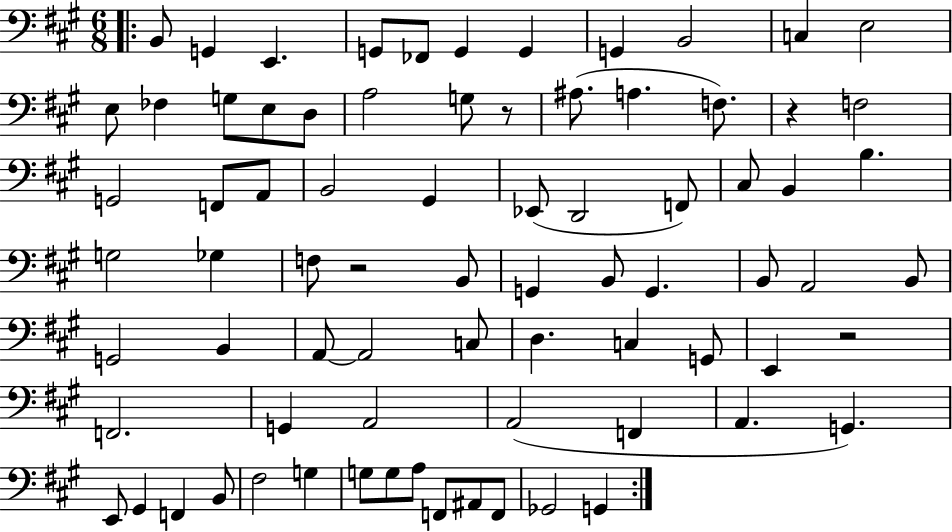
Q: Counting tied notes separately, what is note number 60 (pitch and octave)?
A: E2